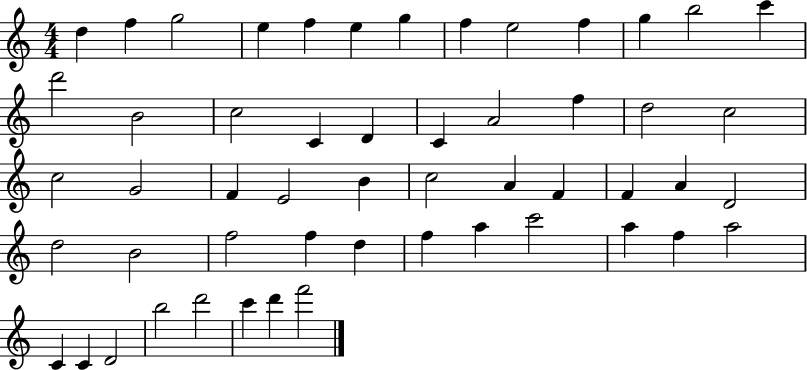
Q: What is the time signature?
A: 4/4